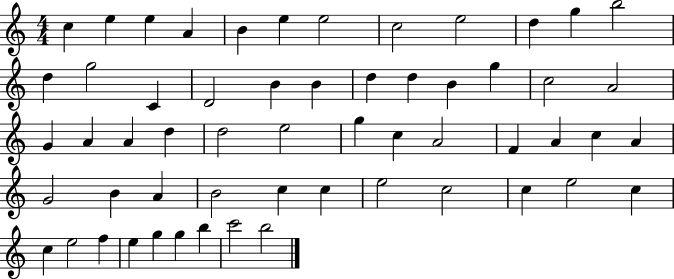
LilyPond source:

{
  \clef treble
  \numericTimeSignature
  \time 4/4
  \key c \major
  c''4 e''4 e''4 a'4 | b'4 e''4 e''2 | c''2 e''2 | d''4 g''4 b''2 | \break d''4 g''2 c'4 | d'2 b'4 b'4 | d''4 d''4 b'4 g''4 | c''2 a'2 | \break g'4 a'4 a'4 d''4 | d''2 e''2 | g''4 c''4 a'2 | f'4 a'4 c''4 a'4 | \break g'2 b'4 a'4 | b'2 c''4 c''4 | e''2 c''2 | c''4 e''2 c''4 | \break c''4 e''2 f''4 | e''4 g''4 g''4 b''4 | c'''2 b''2 | \bar "|."
}